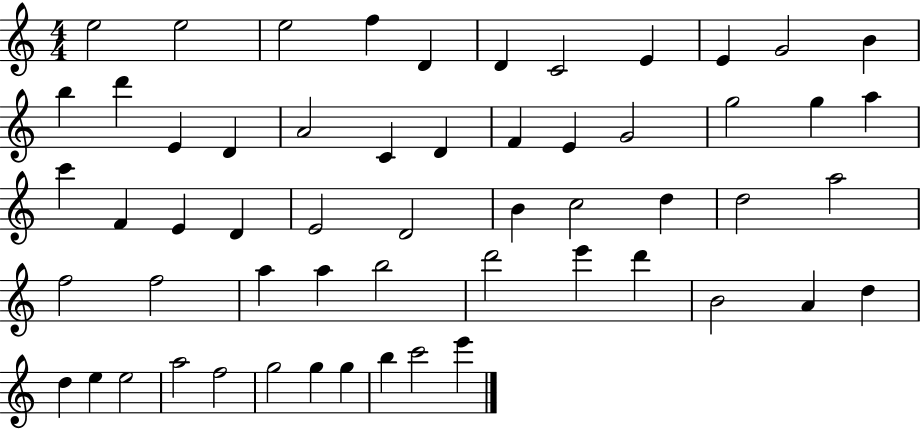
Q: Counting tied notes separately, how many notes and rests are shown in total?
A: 57